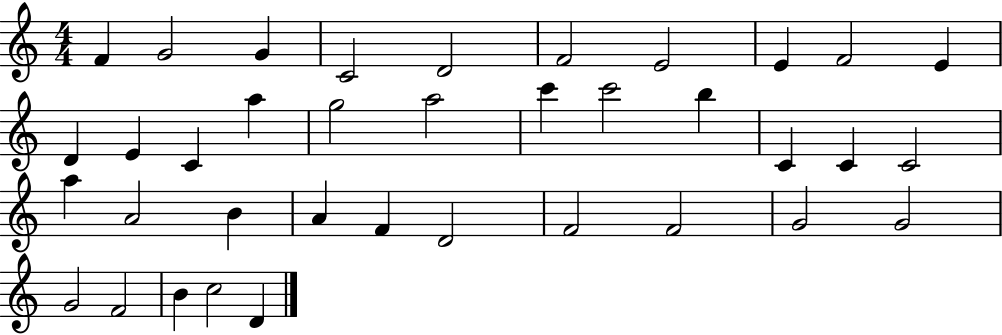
{
  \clef treble
  \numericTimeSignature
  \time 4/4
  \key c \major
  f'4 g'2 g'4 | c'2 d'2 | f'2 e'2 | e'4 f'2 e'4 | \break d'4 e'4 c'4 a''4 | g''2 a''2 | c'''4 c'''2 b''4 | c'4 c'4 c'2 | \break a''4 a'2 b'4 | a'4 f'4 d'2 | f'2 f'2 | g'2 g'2 | \break g'2 f'2 | b'4 c''2 d'4 | \bar "|."
}